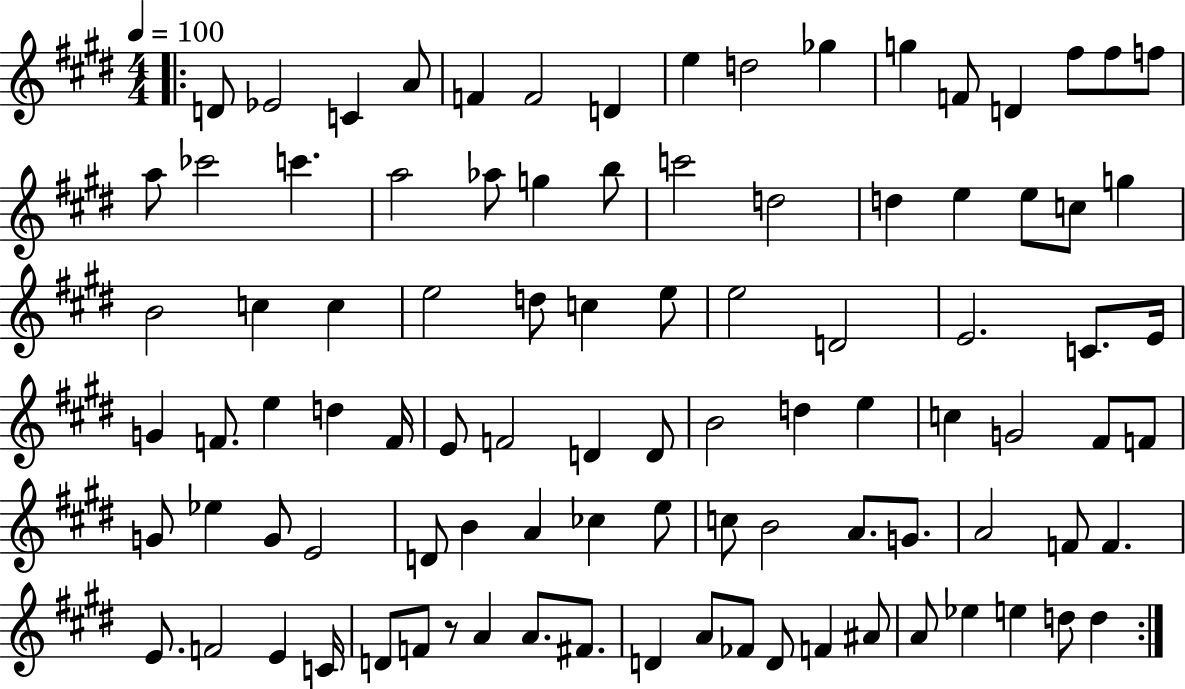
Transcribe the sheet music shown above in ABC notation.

X:1
T:
M:4/4
L:1/8
Q:1/4=100
K:E
|: =D _E4 =C2 A | =F2 =F4 =D2 | e2 =d4 _g2 | =g2 =F =D2 ^f ^f =f |
a _c'4 =c'3 | a4 _a =g2 b | =c'4 =d4 | =d2 e2 e =c =g2 |
B4 =c2 =c2 | e4 =d =c2 e | e4 =D4 | E6 =C3/2 E/2 |
=G2 =F3/2 e2 =d2 =F/2 | E =F4 =D2 =D | B4 =d2 e2 | =c2 =G4 F =F |
=G _e2 =G =E4 | =D B2 A2 _c2 e | =c B4 A3/2 =G3/2 | A4 =F =F3 |
E3/2 =F4 E2 =C/2 | =D =F z A2 A3/2 ^F3/2 | =D2 A _F =D =F2 ^A | A _e2 =e2 =d =d2 :|